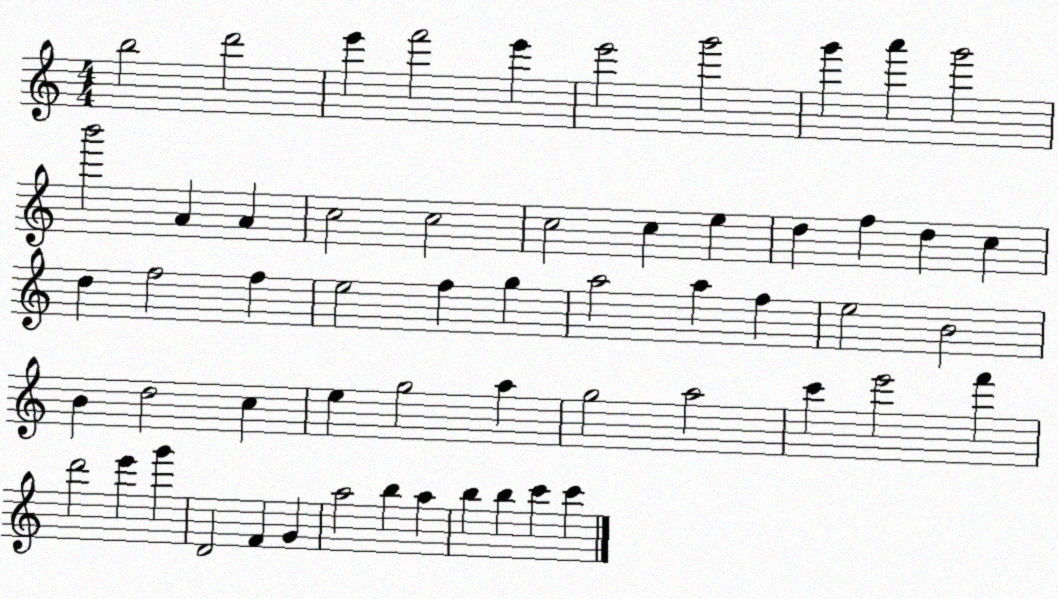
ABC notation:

X:1
T:
M:4/4
L:1/8
K:C
b4 d'4 | e'2 f'4 e'2 | e'4 g'4 | g'2 a'2 g'4 |
b'4 A2 A2 | c4 c4 | c4 c2 e2 | d2 f2 d2 c2 |
d2 f4 f2 | e4 f2 g2 | a4 a2 f2 | e4 B4 |
B2 d4 c2 | e2 g4 a2 | g4 a4 | c'2 e'4 f'2 |
d'4 e'2 g'2 | D4 F2 G2 | a4 b2 a2 | b2 b2 c'2 c'2 |]